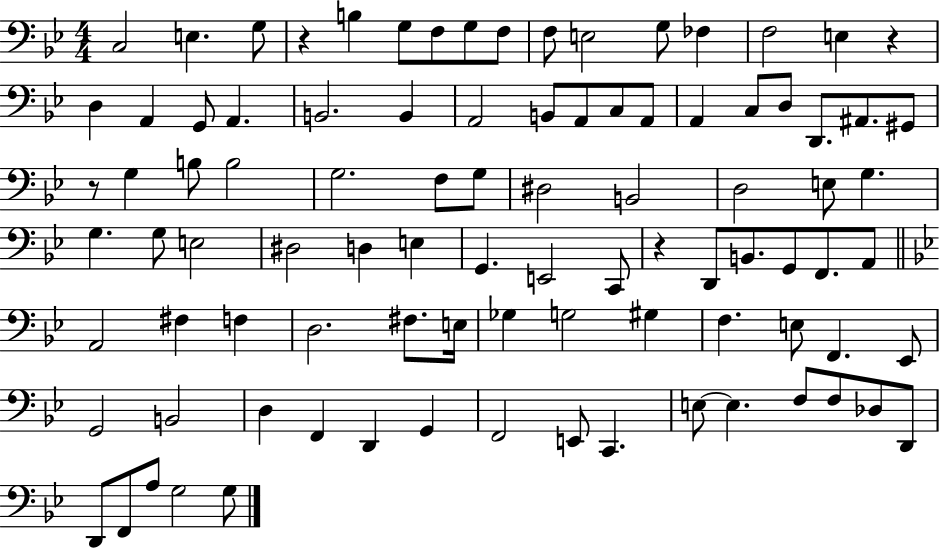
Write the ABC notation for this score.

X:1
T:
M:4/4
L:1/8
K:Bb clef=bass
C,4 =E,3 G, | z2 =B,2 G, F, G, F, | F, =E,4 G, _F,2 | F,4 =E,2 z2 |
D,2 A,,2 G,, A,,3 | =B,,6 =B,,2 | A,,4 =B,, A,, C, A,, | A,,2 C, D, D,,3/2 ^A,,3/2 ^G,, |
z G,2 =B, =B,4 | G,6 F, G, | ^D,4 =B,,4 | D,4 =E, G,3 |
G,3 G, =E,4 | ^D,4 =D,2 =E,2 | G,,3 =E,,4 C,, | z2 D,, =B,,3/2 G,, F,,3/2 A,, ||
K:Bb clef=bass
A,,4 ^F,2 =F,2 | D,6 ^F,3/2 =E,/2 | _G,2 =G,4 ^G,2 | F,3 =E, F,,3 _E,, |
G,,4 =B,,4 | D,2 F,,2 D,,2 G,,2 | F,,4 =E,, C,,3 | =E,- =E,3 F, F, _D, =D,, |
D,, F,, A, G,4 G, |]